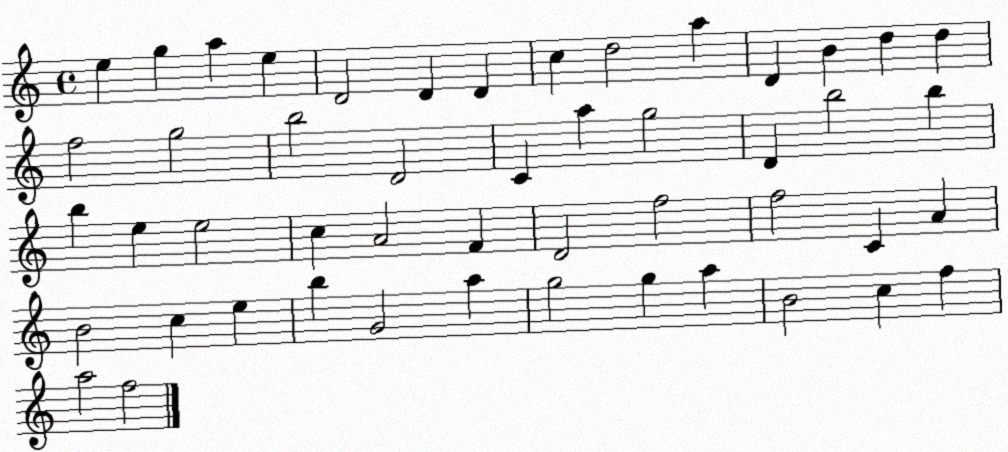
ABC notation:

X:1
T:
M:C
L:1/8
K:C
e2 g2 a2 e2 | D4 D2 D2 | c2 d4 a2 | D2 B2 d2 d2 |
f4 g4 | b4 D4 | C2 a2 g4 | D2 b4 b2 |
b2 e2 e4 | c2 A4 F2 | D4 f4 | f4 C2 A2 |
B4 c2 e2 | b2 G4 a2 | g4 g2 a2 | B4 c2 f2 |
a4 f4 |]